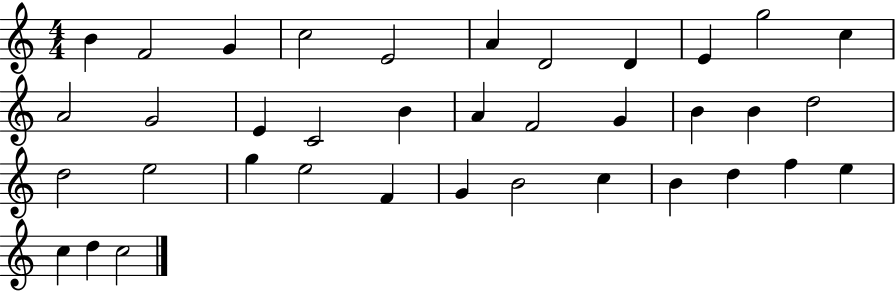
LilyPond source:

{
  \clef treble
  \numericTimeSignature
  \time 4/4
  \key c \major
  b'4 f'2 g'4 | c''2 e'2 | a'4 d'2 d'4 | e'4 g''2 c''4 | \break a'2 g'2 | e'4 c'2 b'4 | a'4 f'2 g'4 | b'4 b'4 d''2 | \break d''2 e''2 | g''4 e''2 f'4 | g'4 b'2 c''4 | b'4 d''4 f''4 e''4 | \break c''4 d''4 c''2 | \bar "|."
}